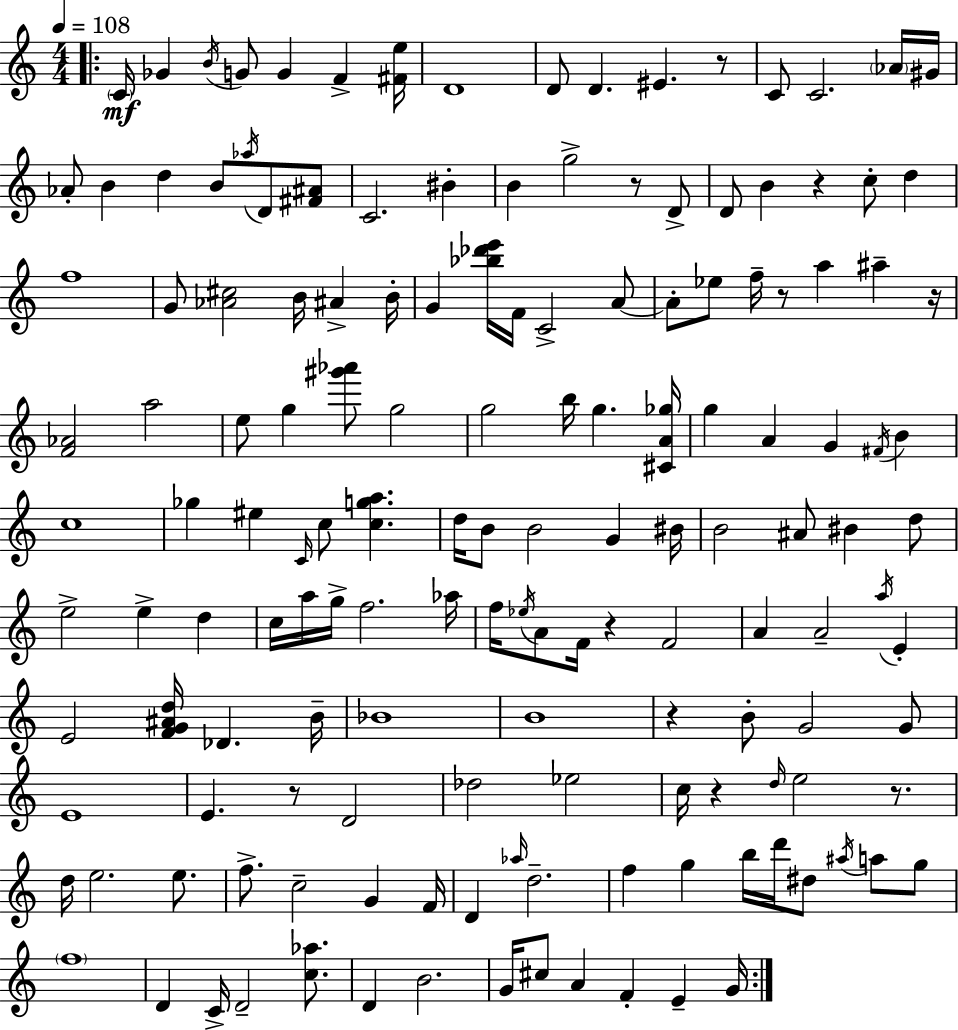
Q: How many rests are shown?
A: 10